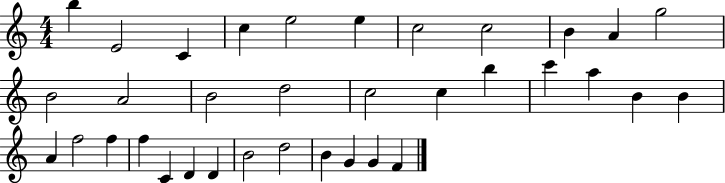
X:1
T:
M:4/4
L:1/8
K:C
b2 E4 C2 | c2 e4 e2 | c4 c4 | B2 A2 g4 |
B4 A4 | B4 d4 | c4 c2 b2 | c'2 a2 B2 B2 |
A2 f4 f2 | f2 C2 D2 D2 | B4 d4 | B2 G2 G2 F2 |]